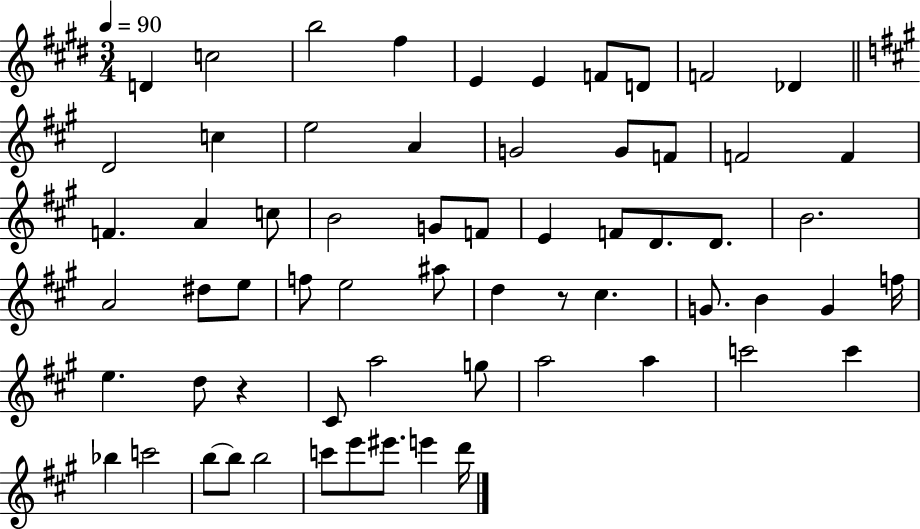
D4/q C5/h B5/h F#5/q E4/q E4/q F4/e D4/e F4/h Db4/q D4/h C5/q E5/h A4/q G4/h G4/e F4/e F4/h F4/q F4/q. A4/q C5/e B4/h G4/e F4/e E4/q F4/e D4/e. D4/e. B4/h. A4/h D#5/e E5/e F5/e E5/h A#5/e D5/q R/e C#5/q. G4/e. B4/q G4/q F5/s E5/q. D5/e R/q C#4/e A5/h G5/e A5/h A5/q C6/h C6/q Bb5/q C6/h B5/e B5/e B5/h C6/e E6/e E#6/e. E6/q D6/s